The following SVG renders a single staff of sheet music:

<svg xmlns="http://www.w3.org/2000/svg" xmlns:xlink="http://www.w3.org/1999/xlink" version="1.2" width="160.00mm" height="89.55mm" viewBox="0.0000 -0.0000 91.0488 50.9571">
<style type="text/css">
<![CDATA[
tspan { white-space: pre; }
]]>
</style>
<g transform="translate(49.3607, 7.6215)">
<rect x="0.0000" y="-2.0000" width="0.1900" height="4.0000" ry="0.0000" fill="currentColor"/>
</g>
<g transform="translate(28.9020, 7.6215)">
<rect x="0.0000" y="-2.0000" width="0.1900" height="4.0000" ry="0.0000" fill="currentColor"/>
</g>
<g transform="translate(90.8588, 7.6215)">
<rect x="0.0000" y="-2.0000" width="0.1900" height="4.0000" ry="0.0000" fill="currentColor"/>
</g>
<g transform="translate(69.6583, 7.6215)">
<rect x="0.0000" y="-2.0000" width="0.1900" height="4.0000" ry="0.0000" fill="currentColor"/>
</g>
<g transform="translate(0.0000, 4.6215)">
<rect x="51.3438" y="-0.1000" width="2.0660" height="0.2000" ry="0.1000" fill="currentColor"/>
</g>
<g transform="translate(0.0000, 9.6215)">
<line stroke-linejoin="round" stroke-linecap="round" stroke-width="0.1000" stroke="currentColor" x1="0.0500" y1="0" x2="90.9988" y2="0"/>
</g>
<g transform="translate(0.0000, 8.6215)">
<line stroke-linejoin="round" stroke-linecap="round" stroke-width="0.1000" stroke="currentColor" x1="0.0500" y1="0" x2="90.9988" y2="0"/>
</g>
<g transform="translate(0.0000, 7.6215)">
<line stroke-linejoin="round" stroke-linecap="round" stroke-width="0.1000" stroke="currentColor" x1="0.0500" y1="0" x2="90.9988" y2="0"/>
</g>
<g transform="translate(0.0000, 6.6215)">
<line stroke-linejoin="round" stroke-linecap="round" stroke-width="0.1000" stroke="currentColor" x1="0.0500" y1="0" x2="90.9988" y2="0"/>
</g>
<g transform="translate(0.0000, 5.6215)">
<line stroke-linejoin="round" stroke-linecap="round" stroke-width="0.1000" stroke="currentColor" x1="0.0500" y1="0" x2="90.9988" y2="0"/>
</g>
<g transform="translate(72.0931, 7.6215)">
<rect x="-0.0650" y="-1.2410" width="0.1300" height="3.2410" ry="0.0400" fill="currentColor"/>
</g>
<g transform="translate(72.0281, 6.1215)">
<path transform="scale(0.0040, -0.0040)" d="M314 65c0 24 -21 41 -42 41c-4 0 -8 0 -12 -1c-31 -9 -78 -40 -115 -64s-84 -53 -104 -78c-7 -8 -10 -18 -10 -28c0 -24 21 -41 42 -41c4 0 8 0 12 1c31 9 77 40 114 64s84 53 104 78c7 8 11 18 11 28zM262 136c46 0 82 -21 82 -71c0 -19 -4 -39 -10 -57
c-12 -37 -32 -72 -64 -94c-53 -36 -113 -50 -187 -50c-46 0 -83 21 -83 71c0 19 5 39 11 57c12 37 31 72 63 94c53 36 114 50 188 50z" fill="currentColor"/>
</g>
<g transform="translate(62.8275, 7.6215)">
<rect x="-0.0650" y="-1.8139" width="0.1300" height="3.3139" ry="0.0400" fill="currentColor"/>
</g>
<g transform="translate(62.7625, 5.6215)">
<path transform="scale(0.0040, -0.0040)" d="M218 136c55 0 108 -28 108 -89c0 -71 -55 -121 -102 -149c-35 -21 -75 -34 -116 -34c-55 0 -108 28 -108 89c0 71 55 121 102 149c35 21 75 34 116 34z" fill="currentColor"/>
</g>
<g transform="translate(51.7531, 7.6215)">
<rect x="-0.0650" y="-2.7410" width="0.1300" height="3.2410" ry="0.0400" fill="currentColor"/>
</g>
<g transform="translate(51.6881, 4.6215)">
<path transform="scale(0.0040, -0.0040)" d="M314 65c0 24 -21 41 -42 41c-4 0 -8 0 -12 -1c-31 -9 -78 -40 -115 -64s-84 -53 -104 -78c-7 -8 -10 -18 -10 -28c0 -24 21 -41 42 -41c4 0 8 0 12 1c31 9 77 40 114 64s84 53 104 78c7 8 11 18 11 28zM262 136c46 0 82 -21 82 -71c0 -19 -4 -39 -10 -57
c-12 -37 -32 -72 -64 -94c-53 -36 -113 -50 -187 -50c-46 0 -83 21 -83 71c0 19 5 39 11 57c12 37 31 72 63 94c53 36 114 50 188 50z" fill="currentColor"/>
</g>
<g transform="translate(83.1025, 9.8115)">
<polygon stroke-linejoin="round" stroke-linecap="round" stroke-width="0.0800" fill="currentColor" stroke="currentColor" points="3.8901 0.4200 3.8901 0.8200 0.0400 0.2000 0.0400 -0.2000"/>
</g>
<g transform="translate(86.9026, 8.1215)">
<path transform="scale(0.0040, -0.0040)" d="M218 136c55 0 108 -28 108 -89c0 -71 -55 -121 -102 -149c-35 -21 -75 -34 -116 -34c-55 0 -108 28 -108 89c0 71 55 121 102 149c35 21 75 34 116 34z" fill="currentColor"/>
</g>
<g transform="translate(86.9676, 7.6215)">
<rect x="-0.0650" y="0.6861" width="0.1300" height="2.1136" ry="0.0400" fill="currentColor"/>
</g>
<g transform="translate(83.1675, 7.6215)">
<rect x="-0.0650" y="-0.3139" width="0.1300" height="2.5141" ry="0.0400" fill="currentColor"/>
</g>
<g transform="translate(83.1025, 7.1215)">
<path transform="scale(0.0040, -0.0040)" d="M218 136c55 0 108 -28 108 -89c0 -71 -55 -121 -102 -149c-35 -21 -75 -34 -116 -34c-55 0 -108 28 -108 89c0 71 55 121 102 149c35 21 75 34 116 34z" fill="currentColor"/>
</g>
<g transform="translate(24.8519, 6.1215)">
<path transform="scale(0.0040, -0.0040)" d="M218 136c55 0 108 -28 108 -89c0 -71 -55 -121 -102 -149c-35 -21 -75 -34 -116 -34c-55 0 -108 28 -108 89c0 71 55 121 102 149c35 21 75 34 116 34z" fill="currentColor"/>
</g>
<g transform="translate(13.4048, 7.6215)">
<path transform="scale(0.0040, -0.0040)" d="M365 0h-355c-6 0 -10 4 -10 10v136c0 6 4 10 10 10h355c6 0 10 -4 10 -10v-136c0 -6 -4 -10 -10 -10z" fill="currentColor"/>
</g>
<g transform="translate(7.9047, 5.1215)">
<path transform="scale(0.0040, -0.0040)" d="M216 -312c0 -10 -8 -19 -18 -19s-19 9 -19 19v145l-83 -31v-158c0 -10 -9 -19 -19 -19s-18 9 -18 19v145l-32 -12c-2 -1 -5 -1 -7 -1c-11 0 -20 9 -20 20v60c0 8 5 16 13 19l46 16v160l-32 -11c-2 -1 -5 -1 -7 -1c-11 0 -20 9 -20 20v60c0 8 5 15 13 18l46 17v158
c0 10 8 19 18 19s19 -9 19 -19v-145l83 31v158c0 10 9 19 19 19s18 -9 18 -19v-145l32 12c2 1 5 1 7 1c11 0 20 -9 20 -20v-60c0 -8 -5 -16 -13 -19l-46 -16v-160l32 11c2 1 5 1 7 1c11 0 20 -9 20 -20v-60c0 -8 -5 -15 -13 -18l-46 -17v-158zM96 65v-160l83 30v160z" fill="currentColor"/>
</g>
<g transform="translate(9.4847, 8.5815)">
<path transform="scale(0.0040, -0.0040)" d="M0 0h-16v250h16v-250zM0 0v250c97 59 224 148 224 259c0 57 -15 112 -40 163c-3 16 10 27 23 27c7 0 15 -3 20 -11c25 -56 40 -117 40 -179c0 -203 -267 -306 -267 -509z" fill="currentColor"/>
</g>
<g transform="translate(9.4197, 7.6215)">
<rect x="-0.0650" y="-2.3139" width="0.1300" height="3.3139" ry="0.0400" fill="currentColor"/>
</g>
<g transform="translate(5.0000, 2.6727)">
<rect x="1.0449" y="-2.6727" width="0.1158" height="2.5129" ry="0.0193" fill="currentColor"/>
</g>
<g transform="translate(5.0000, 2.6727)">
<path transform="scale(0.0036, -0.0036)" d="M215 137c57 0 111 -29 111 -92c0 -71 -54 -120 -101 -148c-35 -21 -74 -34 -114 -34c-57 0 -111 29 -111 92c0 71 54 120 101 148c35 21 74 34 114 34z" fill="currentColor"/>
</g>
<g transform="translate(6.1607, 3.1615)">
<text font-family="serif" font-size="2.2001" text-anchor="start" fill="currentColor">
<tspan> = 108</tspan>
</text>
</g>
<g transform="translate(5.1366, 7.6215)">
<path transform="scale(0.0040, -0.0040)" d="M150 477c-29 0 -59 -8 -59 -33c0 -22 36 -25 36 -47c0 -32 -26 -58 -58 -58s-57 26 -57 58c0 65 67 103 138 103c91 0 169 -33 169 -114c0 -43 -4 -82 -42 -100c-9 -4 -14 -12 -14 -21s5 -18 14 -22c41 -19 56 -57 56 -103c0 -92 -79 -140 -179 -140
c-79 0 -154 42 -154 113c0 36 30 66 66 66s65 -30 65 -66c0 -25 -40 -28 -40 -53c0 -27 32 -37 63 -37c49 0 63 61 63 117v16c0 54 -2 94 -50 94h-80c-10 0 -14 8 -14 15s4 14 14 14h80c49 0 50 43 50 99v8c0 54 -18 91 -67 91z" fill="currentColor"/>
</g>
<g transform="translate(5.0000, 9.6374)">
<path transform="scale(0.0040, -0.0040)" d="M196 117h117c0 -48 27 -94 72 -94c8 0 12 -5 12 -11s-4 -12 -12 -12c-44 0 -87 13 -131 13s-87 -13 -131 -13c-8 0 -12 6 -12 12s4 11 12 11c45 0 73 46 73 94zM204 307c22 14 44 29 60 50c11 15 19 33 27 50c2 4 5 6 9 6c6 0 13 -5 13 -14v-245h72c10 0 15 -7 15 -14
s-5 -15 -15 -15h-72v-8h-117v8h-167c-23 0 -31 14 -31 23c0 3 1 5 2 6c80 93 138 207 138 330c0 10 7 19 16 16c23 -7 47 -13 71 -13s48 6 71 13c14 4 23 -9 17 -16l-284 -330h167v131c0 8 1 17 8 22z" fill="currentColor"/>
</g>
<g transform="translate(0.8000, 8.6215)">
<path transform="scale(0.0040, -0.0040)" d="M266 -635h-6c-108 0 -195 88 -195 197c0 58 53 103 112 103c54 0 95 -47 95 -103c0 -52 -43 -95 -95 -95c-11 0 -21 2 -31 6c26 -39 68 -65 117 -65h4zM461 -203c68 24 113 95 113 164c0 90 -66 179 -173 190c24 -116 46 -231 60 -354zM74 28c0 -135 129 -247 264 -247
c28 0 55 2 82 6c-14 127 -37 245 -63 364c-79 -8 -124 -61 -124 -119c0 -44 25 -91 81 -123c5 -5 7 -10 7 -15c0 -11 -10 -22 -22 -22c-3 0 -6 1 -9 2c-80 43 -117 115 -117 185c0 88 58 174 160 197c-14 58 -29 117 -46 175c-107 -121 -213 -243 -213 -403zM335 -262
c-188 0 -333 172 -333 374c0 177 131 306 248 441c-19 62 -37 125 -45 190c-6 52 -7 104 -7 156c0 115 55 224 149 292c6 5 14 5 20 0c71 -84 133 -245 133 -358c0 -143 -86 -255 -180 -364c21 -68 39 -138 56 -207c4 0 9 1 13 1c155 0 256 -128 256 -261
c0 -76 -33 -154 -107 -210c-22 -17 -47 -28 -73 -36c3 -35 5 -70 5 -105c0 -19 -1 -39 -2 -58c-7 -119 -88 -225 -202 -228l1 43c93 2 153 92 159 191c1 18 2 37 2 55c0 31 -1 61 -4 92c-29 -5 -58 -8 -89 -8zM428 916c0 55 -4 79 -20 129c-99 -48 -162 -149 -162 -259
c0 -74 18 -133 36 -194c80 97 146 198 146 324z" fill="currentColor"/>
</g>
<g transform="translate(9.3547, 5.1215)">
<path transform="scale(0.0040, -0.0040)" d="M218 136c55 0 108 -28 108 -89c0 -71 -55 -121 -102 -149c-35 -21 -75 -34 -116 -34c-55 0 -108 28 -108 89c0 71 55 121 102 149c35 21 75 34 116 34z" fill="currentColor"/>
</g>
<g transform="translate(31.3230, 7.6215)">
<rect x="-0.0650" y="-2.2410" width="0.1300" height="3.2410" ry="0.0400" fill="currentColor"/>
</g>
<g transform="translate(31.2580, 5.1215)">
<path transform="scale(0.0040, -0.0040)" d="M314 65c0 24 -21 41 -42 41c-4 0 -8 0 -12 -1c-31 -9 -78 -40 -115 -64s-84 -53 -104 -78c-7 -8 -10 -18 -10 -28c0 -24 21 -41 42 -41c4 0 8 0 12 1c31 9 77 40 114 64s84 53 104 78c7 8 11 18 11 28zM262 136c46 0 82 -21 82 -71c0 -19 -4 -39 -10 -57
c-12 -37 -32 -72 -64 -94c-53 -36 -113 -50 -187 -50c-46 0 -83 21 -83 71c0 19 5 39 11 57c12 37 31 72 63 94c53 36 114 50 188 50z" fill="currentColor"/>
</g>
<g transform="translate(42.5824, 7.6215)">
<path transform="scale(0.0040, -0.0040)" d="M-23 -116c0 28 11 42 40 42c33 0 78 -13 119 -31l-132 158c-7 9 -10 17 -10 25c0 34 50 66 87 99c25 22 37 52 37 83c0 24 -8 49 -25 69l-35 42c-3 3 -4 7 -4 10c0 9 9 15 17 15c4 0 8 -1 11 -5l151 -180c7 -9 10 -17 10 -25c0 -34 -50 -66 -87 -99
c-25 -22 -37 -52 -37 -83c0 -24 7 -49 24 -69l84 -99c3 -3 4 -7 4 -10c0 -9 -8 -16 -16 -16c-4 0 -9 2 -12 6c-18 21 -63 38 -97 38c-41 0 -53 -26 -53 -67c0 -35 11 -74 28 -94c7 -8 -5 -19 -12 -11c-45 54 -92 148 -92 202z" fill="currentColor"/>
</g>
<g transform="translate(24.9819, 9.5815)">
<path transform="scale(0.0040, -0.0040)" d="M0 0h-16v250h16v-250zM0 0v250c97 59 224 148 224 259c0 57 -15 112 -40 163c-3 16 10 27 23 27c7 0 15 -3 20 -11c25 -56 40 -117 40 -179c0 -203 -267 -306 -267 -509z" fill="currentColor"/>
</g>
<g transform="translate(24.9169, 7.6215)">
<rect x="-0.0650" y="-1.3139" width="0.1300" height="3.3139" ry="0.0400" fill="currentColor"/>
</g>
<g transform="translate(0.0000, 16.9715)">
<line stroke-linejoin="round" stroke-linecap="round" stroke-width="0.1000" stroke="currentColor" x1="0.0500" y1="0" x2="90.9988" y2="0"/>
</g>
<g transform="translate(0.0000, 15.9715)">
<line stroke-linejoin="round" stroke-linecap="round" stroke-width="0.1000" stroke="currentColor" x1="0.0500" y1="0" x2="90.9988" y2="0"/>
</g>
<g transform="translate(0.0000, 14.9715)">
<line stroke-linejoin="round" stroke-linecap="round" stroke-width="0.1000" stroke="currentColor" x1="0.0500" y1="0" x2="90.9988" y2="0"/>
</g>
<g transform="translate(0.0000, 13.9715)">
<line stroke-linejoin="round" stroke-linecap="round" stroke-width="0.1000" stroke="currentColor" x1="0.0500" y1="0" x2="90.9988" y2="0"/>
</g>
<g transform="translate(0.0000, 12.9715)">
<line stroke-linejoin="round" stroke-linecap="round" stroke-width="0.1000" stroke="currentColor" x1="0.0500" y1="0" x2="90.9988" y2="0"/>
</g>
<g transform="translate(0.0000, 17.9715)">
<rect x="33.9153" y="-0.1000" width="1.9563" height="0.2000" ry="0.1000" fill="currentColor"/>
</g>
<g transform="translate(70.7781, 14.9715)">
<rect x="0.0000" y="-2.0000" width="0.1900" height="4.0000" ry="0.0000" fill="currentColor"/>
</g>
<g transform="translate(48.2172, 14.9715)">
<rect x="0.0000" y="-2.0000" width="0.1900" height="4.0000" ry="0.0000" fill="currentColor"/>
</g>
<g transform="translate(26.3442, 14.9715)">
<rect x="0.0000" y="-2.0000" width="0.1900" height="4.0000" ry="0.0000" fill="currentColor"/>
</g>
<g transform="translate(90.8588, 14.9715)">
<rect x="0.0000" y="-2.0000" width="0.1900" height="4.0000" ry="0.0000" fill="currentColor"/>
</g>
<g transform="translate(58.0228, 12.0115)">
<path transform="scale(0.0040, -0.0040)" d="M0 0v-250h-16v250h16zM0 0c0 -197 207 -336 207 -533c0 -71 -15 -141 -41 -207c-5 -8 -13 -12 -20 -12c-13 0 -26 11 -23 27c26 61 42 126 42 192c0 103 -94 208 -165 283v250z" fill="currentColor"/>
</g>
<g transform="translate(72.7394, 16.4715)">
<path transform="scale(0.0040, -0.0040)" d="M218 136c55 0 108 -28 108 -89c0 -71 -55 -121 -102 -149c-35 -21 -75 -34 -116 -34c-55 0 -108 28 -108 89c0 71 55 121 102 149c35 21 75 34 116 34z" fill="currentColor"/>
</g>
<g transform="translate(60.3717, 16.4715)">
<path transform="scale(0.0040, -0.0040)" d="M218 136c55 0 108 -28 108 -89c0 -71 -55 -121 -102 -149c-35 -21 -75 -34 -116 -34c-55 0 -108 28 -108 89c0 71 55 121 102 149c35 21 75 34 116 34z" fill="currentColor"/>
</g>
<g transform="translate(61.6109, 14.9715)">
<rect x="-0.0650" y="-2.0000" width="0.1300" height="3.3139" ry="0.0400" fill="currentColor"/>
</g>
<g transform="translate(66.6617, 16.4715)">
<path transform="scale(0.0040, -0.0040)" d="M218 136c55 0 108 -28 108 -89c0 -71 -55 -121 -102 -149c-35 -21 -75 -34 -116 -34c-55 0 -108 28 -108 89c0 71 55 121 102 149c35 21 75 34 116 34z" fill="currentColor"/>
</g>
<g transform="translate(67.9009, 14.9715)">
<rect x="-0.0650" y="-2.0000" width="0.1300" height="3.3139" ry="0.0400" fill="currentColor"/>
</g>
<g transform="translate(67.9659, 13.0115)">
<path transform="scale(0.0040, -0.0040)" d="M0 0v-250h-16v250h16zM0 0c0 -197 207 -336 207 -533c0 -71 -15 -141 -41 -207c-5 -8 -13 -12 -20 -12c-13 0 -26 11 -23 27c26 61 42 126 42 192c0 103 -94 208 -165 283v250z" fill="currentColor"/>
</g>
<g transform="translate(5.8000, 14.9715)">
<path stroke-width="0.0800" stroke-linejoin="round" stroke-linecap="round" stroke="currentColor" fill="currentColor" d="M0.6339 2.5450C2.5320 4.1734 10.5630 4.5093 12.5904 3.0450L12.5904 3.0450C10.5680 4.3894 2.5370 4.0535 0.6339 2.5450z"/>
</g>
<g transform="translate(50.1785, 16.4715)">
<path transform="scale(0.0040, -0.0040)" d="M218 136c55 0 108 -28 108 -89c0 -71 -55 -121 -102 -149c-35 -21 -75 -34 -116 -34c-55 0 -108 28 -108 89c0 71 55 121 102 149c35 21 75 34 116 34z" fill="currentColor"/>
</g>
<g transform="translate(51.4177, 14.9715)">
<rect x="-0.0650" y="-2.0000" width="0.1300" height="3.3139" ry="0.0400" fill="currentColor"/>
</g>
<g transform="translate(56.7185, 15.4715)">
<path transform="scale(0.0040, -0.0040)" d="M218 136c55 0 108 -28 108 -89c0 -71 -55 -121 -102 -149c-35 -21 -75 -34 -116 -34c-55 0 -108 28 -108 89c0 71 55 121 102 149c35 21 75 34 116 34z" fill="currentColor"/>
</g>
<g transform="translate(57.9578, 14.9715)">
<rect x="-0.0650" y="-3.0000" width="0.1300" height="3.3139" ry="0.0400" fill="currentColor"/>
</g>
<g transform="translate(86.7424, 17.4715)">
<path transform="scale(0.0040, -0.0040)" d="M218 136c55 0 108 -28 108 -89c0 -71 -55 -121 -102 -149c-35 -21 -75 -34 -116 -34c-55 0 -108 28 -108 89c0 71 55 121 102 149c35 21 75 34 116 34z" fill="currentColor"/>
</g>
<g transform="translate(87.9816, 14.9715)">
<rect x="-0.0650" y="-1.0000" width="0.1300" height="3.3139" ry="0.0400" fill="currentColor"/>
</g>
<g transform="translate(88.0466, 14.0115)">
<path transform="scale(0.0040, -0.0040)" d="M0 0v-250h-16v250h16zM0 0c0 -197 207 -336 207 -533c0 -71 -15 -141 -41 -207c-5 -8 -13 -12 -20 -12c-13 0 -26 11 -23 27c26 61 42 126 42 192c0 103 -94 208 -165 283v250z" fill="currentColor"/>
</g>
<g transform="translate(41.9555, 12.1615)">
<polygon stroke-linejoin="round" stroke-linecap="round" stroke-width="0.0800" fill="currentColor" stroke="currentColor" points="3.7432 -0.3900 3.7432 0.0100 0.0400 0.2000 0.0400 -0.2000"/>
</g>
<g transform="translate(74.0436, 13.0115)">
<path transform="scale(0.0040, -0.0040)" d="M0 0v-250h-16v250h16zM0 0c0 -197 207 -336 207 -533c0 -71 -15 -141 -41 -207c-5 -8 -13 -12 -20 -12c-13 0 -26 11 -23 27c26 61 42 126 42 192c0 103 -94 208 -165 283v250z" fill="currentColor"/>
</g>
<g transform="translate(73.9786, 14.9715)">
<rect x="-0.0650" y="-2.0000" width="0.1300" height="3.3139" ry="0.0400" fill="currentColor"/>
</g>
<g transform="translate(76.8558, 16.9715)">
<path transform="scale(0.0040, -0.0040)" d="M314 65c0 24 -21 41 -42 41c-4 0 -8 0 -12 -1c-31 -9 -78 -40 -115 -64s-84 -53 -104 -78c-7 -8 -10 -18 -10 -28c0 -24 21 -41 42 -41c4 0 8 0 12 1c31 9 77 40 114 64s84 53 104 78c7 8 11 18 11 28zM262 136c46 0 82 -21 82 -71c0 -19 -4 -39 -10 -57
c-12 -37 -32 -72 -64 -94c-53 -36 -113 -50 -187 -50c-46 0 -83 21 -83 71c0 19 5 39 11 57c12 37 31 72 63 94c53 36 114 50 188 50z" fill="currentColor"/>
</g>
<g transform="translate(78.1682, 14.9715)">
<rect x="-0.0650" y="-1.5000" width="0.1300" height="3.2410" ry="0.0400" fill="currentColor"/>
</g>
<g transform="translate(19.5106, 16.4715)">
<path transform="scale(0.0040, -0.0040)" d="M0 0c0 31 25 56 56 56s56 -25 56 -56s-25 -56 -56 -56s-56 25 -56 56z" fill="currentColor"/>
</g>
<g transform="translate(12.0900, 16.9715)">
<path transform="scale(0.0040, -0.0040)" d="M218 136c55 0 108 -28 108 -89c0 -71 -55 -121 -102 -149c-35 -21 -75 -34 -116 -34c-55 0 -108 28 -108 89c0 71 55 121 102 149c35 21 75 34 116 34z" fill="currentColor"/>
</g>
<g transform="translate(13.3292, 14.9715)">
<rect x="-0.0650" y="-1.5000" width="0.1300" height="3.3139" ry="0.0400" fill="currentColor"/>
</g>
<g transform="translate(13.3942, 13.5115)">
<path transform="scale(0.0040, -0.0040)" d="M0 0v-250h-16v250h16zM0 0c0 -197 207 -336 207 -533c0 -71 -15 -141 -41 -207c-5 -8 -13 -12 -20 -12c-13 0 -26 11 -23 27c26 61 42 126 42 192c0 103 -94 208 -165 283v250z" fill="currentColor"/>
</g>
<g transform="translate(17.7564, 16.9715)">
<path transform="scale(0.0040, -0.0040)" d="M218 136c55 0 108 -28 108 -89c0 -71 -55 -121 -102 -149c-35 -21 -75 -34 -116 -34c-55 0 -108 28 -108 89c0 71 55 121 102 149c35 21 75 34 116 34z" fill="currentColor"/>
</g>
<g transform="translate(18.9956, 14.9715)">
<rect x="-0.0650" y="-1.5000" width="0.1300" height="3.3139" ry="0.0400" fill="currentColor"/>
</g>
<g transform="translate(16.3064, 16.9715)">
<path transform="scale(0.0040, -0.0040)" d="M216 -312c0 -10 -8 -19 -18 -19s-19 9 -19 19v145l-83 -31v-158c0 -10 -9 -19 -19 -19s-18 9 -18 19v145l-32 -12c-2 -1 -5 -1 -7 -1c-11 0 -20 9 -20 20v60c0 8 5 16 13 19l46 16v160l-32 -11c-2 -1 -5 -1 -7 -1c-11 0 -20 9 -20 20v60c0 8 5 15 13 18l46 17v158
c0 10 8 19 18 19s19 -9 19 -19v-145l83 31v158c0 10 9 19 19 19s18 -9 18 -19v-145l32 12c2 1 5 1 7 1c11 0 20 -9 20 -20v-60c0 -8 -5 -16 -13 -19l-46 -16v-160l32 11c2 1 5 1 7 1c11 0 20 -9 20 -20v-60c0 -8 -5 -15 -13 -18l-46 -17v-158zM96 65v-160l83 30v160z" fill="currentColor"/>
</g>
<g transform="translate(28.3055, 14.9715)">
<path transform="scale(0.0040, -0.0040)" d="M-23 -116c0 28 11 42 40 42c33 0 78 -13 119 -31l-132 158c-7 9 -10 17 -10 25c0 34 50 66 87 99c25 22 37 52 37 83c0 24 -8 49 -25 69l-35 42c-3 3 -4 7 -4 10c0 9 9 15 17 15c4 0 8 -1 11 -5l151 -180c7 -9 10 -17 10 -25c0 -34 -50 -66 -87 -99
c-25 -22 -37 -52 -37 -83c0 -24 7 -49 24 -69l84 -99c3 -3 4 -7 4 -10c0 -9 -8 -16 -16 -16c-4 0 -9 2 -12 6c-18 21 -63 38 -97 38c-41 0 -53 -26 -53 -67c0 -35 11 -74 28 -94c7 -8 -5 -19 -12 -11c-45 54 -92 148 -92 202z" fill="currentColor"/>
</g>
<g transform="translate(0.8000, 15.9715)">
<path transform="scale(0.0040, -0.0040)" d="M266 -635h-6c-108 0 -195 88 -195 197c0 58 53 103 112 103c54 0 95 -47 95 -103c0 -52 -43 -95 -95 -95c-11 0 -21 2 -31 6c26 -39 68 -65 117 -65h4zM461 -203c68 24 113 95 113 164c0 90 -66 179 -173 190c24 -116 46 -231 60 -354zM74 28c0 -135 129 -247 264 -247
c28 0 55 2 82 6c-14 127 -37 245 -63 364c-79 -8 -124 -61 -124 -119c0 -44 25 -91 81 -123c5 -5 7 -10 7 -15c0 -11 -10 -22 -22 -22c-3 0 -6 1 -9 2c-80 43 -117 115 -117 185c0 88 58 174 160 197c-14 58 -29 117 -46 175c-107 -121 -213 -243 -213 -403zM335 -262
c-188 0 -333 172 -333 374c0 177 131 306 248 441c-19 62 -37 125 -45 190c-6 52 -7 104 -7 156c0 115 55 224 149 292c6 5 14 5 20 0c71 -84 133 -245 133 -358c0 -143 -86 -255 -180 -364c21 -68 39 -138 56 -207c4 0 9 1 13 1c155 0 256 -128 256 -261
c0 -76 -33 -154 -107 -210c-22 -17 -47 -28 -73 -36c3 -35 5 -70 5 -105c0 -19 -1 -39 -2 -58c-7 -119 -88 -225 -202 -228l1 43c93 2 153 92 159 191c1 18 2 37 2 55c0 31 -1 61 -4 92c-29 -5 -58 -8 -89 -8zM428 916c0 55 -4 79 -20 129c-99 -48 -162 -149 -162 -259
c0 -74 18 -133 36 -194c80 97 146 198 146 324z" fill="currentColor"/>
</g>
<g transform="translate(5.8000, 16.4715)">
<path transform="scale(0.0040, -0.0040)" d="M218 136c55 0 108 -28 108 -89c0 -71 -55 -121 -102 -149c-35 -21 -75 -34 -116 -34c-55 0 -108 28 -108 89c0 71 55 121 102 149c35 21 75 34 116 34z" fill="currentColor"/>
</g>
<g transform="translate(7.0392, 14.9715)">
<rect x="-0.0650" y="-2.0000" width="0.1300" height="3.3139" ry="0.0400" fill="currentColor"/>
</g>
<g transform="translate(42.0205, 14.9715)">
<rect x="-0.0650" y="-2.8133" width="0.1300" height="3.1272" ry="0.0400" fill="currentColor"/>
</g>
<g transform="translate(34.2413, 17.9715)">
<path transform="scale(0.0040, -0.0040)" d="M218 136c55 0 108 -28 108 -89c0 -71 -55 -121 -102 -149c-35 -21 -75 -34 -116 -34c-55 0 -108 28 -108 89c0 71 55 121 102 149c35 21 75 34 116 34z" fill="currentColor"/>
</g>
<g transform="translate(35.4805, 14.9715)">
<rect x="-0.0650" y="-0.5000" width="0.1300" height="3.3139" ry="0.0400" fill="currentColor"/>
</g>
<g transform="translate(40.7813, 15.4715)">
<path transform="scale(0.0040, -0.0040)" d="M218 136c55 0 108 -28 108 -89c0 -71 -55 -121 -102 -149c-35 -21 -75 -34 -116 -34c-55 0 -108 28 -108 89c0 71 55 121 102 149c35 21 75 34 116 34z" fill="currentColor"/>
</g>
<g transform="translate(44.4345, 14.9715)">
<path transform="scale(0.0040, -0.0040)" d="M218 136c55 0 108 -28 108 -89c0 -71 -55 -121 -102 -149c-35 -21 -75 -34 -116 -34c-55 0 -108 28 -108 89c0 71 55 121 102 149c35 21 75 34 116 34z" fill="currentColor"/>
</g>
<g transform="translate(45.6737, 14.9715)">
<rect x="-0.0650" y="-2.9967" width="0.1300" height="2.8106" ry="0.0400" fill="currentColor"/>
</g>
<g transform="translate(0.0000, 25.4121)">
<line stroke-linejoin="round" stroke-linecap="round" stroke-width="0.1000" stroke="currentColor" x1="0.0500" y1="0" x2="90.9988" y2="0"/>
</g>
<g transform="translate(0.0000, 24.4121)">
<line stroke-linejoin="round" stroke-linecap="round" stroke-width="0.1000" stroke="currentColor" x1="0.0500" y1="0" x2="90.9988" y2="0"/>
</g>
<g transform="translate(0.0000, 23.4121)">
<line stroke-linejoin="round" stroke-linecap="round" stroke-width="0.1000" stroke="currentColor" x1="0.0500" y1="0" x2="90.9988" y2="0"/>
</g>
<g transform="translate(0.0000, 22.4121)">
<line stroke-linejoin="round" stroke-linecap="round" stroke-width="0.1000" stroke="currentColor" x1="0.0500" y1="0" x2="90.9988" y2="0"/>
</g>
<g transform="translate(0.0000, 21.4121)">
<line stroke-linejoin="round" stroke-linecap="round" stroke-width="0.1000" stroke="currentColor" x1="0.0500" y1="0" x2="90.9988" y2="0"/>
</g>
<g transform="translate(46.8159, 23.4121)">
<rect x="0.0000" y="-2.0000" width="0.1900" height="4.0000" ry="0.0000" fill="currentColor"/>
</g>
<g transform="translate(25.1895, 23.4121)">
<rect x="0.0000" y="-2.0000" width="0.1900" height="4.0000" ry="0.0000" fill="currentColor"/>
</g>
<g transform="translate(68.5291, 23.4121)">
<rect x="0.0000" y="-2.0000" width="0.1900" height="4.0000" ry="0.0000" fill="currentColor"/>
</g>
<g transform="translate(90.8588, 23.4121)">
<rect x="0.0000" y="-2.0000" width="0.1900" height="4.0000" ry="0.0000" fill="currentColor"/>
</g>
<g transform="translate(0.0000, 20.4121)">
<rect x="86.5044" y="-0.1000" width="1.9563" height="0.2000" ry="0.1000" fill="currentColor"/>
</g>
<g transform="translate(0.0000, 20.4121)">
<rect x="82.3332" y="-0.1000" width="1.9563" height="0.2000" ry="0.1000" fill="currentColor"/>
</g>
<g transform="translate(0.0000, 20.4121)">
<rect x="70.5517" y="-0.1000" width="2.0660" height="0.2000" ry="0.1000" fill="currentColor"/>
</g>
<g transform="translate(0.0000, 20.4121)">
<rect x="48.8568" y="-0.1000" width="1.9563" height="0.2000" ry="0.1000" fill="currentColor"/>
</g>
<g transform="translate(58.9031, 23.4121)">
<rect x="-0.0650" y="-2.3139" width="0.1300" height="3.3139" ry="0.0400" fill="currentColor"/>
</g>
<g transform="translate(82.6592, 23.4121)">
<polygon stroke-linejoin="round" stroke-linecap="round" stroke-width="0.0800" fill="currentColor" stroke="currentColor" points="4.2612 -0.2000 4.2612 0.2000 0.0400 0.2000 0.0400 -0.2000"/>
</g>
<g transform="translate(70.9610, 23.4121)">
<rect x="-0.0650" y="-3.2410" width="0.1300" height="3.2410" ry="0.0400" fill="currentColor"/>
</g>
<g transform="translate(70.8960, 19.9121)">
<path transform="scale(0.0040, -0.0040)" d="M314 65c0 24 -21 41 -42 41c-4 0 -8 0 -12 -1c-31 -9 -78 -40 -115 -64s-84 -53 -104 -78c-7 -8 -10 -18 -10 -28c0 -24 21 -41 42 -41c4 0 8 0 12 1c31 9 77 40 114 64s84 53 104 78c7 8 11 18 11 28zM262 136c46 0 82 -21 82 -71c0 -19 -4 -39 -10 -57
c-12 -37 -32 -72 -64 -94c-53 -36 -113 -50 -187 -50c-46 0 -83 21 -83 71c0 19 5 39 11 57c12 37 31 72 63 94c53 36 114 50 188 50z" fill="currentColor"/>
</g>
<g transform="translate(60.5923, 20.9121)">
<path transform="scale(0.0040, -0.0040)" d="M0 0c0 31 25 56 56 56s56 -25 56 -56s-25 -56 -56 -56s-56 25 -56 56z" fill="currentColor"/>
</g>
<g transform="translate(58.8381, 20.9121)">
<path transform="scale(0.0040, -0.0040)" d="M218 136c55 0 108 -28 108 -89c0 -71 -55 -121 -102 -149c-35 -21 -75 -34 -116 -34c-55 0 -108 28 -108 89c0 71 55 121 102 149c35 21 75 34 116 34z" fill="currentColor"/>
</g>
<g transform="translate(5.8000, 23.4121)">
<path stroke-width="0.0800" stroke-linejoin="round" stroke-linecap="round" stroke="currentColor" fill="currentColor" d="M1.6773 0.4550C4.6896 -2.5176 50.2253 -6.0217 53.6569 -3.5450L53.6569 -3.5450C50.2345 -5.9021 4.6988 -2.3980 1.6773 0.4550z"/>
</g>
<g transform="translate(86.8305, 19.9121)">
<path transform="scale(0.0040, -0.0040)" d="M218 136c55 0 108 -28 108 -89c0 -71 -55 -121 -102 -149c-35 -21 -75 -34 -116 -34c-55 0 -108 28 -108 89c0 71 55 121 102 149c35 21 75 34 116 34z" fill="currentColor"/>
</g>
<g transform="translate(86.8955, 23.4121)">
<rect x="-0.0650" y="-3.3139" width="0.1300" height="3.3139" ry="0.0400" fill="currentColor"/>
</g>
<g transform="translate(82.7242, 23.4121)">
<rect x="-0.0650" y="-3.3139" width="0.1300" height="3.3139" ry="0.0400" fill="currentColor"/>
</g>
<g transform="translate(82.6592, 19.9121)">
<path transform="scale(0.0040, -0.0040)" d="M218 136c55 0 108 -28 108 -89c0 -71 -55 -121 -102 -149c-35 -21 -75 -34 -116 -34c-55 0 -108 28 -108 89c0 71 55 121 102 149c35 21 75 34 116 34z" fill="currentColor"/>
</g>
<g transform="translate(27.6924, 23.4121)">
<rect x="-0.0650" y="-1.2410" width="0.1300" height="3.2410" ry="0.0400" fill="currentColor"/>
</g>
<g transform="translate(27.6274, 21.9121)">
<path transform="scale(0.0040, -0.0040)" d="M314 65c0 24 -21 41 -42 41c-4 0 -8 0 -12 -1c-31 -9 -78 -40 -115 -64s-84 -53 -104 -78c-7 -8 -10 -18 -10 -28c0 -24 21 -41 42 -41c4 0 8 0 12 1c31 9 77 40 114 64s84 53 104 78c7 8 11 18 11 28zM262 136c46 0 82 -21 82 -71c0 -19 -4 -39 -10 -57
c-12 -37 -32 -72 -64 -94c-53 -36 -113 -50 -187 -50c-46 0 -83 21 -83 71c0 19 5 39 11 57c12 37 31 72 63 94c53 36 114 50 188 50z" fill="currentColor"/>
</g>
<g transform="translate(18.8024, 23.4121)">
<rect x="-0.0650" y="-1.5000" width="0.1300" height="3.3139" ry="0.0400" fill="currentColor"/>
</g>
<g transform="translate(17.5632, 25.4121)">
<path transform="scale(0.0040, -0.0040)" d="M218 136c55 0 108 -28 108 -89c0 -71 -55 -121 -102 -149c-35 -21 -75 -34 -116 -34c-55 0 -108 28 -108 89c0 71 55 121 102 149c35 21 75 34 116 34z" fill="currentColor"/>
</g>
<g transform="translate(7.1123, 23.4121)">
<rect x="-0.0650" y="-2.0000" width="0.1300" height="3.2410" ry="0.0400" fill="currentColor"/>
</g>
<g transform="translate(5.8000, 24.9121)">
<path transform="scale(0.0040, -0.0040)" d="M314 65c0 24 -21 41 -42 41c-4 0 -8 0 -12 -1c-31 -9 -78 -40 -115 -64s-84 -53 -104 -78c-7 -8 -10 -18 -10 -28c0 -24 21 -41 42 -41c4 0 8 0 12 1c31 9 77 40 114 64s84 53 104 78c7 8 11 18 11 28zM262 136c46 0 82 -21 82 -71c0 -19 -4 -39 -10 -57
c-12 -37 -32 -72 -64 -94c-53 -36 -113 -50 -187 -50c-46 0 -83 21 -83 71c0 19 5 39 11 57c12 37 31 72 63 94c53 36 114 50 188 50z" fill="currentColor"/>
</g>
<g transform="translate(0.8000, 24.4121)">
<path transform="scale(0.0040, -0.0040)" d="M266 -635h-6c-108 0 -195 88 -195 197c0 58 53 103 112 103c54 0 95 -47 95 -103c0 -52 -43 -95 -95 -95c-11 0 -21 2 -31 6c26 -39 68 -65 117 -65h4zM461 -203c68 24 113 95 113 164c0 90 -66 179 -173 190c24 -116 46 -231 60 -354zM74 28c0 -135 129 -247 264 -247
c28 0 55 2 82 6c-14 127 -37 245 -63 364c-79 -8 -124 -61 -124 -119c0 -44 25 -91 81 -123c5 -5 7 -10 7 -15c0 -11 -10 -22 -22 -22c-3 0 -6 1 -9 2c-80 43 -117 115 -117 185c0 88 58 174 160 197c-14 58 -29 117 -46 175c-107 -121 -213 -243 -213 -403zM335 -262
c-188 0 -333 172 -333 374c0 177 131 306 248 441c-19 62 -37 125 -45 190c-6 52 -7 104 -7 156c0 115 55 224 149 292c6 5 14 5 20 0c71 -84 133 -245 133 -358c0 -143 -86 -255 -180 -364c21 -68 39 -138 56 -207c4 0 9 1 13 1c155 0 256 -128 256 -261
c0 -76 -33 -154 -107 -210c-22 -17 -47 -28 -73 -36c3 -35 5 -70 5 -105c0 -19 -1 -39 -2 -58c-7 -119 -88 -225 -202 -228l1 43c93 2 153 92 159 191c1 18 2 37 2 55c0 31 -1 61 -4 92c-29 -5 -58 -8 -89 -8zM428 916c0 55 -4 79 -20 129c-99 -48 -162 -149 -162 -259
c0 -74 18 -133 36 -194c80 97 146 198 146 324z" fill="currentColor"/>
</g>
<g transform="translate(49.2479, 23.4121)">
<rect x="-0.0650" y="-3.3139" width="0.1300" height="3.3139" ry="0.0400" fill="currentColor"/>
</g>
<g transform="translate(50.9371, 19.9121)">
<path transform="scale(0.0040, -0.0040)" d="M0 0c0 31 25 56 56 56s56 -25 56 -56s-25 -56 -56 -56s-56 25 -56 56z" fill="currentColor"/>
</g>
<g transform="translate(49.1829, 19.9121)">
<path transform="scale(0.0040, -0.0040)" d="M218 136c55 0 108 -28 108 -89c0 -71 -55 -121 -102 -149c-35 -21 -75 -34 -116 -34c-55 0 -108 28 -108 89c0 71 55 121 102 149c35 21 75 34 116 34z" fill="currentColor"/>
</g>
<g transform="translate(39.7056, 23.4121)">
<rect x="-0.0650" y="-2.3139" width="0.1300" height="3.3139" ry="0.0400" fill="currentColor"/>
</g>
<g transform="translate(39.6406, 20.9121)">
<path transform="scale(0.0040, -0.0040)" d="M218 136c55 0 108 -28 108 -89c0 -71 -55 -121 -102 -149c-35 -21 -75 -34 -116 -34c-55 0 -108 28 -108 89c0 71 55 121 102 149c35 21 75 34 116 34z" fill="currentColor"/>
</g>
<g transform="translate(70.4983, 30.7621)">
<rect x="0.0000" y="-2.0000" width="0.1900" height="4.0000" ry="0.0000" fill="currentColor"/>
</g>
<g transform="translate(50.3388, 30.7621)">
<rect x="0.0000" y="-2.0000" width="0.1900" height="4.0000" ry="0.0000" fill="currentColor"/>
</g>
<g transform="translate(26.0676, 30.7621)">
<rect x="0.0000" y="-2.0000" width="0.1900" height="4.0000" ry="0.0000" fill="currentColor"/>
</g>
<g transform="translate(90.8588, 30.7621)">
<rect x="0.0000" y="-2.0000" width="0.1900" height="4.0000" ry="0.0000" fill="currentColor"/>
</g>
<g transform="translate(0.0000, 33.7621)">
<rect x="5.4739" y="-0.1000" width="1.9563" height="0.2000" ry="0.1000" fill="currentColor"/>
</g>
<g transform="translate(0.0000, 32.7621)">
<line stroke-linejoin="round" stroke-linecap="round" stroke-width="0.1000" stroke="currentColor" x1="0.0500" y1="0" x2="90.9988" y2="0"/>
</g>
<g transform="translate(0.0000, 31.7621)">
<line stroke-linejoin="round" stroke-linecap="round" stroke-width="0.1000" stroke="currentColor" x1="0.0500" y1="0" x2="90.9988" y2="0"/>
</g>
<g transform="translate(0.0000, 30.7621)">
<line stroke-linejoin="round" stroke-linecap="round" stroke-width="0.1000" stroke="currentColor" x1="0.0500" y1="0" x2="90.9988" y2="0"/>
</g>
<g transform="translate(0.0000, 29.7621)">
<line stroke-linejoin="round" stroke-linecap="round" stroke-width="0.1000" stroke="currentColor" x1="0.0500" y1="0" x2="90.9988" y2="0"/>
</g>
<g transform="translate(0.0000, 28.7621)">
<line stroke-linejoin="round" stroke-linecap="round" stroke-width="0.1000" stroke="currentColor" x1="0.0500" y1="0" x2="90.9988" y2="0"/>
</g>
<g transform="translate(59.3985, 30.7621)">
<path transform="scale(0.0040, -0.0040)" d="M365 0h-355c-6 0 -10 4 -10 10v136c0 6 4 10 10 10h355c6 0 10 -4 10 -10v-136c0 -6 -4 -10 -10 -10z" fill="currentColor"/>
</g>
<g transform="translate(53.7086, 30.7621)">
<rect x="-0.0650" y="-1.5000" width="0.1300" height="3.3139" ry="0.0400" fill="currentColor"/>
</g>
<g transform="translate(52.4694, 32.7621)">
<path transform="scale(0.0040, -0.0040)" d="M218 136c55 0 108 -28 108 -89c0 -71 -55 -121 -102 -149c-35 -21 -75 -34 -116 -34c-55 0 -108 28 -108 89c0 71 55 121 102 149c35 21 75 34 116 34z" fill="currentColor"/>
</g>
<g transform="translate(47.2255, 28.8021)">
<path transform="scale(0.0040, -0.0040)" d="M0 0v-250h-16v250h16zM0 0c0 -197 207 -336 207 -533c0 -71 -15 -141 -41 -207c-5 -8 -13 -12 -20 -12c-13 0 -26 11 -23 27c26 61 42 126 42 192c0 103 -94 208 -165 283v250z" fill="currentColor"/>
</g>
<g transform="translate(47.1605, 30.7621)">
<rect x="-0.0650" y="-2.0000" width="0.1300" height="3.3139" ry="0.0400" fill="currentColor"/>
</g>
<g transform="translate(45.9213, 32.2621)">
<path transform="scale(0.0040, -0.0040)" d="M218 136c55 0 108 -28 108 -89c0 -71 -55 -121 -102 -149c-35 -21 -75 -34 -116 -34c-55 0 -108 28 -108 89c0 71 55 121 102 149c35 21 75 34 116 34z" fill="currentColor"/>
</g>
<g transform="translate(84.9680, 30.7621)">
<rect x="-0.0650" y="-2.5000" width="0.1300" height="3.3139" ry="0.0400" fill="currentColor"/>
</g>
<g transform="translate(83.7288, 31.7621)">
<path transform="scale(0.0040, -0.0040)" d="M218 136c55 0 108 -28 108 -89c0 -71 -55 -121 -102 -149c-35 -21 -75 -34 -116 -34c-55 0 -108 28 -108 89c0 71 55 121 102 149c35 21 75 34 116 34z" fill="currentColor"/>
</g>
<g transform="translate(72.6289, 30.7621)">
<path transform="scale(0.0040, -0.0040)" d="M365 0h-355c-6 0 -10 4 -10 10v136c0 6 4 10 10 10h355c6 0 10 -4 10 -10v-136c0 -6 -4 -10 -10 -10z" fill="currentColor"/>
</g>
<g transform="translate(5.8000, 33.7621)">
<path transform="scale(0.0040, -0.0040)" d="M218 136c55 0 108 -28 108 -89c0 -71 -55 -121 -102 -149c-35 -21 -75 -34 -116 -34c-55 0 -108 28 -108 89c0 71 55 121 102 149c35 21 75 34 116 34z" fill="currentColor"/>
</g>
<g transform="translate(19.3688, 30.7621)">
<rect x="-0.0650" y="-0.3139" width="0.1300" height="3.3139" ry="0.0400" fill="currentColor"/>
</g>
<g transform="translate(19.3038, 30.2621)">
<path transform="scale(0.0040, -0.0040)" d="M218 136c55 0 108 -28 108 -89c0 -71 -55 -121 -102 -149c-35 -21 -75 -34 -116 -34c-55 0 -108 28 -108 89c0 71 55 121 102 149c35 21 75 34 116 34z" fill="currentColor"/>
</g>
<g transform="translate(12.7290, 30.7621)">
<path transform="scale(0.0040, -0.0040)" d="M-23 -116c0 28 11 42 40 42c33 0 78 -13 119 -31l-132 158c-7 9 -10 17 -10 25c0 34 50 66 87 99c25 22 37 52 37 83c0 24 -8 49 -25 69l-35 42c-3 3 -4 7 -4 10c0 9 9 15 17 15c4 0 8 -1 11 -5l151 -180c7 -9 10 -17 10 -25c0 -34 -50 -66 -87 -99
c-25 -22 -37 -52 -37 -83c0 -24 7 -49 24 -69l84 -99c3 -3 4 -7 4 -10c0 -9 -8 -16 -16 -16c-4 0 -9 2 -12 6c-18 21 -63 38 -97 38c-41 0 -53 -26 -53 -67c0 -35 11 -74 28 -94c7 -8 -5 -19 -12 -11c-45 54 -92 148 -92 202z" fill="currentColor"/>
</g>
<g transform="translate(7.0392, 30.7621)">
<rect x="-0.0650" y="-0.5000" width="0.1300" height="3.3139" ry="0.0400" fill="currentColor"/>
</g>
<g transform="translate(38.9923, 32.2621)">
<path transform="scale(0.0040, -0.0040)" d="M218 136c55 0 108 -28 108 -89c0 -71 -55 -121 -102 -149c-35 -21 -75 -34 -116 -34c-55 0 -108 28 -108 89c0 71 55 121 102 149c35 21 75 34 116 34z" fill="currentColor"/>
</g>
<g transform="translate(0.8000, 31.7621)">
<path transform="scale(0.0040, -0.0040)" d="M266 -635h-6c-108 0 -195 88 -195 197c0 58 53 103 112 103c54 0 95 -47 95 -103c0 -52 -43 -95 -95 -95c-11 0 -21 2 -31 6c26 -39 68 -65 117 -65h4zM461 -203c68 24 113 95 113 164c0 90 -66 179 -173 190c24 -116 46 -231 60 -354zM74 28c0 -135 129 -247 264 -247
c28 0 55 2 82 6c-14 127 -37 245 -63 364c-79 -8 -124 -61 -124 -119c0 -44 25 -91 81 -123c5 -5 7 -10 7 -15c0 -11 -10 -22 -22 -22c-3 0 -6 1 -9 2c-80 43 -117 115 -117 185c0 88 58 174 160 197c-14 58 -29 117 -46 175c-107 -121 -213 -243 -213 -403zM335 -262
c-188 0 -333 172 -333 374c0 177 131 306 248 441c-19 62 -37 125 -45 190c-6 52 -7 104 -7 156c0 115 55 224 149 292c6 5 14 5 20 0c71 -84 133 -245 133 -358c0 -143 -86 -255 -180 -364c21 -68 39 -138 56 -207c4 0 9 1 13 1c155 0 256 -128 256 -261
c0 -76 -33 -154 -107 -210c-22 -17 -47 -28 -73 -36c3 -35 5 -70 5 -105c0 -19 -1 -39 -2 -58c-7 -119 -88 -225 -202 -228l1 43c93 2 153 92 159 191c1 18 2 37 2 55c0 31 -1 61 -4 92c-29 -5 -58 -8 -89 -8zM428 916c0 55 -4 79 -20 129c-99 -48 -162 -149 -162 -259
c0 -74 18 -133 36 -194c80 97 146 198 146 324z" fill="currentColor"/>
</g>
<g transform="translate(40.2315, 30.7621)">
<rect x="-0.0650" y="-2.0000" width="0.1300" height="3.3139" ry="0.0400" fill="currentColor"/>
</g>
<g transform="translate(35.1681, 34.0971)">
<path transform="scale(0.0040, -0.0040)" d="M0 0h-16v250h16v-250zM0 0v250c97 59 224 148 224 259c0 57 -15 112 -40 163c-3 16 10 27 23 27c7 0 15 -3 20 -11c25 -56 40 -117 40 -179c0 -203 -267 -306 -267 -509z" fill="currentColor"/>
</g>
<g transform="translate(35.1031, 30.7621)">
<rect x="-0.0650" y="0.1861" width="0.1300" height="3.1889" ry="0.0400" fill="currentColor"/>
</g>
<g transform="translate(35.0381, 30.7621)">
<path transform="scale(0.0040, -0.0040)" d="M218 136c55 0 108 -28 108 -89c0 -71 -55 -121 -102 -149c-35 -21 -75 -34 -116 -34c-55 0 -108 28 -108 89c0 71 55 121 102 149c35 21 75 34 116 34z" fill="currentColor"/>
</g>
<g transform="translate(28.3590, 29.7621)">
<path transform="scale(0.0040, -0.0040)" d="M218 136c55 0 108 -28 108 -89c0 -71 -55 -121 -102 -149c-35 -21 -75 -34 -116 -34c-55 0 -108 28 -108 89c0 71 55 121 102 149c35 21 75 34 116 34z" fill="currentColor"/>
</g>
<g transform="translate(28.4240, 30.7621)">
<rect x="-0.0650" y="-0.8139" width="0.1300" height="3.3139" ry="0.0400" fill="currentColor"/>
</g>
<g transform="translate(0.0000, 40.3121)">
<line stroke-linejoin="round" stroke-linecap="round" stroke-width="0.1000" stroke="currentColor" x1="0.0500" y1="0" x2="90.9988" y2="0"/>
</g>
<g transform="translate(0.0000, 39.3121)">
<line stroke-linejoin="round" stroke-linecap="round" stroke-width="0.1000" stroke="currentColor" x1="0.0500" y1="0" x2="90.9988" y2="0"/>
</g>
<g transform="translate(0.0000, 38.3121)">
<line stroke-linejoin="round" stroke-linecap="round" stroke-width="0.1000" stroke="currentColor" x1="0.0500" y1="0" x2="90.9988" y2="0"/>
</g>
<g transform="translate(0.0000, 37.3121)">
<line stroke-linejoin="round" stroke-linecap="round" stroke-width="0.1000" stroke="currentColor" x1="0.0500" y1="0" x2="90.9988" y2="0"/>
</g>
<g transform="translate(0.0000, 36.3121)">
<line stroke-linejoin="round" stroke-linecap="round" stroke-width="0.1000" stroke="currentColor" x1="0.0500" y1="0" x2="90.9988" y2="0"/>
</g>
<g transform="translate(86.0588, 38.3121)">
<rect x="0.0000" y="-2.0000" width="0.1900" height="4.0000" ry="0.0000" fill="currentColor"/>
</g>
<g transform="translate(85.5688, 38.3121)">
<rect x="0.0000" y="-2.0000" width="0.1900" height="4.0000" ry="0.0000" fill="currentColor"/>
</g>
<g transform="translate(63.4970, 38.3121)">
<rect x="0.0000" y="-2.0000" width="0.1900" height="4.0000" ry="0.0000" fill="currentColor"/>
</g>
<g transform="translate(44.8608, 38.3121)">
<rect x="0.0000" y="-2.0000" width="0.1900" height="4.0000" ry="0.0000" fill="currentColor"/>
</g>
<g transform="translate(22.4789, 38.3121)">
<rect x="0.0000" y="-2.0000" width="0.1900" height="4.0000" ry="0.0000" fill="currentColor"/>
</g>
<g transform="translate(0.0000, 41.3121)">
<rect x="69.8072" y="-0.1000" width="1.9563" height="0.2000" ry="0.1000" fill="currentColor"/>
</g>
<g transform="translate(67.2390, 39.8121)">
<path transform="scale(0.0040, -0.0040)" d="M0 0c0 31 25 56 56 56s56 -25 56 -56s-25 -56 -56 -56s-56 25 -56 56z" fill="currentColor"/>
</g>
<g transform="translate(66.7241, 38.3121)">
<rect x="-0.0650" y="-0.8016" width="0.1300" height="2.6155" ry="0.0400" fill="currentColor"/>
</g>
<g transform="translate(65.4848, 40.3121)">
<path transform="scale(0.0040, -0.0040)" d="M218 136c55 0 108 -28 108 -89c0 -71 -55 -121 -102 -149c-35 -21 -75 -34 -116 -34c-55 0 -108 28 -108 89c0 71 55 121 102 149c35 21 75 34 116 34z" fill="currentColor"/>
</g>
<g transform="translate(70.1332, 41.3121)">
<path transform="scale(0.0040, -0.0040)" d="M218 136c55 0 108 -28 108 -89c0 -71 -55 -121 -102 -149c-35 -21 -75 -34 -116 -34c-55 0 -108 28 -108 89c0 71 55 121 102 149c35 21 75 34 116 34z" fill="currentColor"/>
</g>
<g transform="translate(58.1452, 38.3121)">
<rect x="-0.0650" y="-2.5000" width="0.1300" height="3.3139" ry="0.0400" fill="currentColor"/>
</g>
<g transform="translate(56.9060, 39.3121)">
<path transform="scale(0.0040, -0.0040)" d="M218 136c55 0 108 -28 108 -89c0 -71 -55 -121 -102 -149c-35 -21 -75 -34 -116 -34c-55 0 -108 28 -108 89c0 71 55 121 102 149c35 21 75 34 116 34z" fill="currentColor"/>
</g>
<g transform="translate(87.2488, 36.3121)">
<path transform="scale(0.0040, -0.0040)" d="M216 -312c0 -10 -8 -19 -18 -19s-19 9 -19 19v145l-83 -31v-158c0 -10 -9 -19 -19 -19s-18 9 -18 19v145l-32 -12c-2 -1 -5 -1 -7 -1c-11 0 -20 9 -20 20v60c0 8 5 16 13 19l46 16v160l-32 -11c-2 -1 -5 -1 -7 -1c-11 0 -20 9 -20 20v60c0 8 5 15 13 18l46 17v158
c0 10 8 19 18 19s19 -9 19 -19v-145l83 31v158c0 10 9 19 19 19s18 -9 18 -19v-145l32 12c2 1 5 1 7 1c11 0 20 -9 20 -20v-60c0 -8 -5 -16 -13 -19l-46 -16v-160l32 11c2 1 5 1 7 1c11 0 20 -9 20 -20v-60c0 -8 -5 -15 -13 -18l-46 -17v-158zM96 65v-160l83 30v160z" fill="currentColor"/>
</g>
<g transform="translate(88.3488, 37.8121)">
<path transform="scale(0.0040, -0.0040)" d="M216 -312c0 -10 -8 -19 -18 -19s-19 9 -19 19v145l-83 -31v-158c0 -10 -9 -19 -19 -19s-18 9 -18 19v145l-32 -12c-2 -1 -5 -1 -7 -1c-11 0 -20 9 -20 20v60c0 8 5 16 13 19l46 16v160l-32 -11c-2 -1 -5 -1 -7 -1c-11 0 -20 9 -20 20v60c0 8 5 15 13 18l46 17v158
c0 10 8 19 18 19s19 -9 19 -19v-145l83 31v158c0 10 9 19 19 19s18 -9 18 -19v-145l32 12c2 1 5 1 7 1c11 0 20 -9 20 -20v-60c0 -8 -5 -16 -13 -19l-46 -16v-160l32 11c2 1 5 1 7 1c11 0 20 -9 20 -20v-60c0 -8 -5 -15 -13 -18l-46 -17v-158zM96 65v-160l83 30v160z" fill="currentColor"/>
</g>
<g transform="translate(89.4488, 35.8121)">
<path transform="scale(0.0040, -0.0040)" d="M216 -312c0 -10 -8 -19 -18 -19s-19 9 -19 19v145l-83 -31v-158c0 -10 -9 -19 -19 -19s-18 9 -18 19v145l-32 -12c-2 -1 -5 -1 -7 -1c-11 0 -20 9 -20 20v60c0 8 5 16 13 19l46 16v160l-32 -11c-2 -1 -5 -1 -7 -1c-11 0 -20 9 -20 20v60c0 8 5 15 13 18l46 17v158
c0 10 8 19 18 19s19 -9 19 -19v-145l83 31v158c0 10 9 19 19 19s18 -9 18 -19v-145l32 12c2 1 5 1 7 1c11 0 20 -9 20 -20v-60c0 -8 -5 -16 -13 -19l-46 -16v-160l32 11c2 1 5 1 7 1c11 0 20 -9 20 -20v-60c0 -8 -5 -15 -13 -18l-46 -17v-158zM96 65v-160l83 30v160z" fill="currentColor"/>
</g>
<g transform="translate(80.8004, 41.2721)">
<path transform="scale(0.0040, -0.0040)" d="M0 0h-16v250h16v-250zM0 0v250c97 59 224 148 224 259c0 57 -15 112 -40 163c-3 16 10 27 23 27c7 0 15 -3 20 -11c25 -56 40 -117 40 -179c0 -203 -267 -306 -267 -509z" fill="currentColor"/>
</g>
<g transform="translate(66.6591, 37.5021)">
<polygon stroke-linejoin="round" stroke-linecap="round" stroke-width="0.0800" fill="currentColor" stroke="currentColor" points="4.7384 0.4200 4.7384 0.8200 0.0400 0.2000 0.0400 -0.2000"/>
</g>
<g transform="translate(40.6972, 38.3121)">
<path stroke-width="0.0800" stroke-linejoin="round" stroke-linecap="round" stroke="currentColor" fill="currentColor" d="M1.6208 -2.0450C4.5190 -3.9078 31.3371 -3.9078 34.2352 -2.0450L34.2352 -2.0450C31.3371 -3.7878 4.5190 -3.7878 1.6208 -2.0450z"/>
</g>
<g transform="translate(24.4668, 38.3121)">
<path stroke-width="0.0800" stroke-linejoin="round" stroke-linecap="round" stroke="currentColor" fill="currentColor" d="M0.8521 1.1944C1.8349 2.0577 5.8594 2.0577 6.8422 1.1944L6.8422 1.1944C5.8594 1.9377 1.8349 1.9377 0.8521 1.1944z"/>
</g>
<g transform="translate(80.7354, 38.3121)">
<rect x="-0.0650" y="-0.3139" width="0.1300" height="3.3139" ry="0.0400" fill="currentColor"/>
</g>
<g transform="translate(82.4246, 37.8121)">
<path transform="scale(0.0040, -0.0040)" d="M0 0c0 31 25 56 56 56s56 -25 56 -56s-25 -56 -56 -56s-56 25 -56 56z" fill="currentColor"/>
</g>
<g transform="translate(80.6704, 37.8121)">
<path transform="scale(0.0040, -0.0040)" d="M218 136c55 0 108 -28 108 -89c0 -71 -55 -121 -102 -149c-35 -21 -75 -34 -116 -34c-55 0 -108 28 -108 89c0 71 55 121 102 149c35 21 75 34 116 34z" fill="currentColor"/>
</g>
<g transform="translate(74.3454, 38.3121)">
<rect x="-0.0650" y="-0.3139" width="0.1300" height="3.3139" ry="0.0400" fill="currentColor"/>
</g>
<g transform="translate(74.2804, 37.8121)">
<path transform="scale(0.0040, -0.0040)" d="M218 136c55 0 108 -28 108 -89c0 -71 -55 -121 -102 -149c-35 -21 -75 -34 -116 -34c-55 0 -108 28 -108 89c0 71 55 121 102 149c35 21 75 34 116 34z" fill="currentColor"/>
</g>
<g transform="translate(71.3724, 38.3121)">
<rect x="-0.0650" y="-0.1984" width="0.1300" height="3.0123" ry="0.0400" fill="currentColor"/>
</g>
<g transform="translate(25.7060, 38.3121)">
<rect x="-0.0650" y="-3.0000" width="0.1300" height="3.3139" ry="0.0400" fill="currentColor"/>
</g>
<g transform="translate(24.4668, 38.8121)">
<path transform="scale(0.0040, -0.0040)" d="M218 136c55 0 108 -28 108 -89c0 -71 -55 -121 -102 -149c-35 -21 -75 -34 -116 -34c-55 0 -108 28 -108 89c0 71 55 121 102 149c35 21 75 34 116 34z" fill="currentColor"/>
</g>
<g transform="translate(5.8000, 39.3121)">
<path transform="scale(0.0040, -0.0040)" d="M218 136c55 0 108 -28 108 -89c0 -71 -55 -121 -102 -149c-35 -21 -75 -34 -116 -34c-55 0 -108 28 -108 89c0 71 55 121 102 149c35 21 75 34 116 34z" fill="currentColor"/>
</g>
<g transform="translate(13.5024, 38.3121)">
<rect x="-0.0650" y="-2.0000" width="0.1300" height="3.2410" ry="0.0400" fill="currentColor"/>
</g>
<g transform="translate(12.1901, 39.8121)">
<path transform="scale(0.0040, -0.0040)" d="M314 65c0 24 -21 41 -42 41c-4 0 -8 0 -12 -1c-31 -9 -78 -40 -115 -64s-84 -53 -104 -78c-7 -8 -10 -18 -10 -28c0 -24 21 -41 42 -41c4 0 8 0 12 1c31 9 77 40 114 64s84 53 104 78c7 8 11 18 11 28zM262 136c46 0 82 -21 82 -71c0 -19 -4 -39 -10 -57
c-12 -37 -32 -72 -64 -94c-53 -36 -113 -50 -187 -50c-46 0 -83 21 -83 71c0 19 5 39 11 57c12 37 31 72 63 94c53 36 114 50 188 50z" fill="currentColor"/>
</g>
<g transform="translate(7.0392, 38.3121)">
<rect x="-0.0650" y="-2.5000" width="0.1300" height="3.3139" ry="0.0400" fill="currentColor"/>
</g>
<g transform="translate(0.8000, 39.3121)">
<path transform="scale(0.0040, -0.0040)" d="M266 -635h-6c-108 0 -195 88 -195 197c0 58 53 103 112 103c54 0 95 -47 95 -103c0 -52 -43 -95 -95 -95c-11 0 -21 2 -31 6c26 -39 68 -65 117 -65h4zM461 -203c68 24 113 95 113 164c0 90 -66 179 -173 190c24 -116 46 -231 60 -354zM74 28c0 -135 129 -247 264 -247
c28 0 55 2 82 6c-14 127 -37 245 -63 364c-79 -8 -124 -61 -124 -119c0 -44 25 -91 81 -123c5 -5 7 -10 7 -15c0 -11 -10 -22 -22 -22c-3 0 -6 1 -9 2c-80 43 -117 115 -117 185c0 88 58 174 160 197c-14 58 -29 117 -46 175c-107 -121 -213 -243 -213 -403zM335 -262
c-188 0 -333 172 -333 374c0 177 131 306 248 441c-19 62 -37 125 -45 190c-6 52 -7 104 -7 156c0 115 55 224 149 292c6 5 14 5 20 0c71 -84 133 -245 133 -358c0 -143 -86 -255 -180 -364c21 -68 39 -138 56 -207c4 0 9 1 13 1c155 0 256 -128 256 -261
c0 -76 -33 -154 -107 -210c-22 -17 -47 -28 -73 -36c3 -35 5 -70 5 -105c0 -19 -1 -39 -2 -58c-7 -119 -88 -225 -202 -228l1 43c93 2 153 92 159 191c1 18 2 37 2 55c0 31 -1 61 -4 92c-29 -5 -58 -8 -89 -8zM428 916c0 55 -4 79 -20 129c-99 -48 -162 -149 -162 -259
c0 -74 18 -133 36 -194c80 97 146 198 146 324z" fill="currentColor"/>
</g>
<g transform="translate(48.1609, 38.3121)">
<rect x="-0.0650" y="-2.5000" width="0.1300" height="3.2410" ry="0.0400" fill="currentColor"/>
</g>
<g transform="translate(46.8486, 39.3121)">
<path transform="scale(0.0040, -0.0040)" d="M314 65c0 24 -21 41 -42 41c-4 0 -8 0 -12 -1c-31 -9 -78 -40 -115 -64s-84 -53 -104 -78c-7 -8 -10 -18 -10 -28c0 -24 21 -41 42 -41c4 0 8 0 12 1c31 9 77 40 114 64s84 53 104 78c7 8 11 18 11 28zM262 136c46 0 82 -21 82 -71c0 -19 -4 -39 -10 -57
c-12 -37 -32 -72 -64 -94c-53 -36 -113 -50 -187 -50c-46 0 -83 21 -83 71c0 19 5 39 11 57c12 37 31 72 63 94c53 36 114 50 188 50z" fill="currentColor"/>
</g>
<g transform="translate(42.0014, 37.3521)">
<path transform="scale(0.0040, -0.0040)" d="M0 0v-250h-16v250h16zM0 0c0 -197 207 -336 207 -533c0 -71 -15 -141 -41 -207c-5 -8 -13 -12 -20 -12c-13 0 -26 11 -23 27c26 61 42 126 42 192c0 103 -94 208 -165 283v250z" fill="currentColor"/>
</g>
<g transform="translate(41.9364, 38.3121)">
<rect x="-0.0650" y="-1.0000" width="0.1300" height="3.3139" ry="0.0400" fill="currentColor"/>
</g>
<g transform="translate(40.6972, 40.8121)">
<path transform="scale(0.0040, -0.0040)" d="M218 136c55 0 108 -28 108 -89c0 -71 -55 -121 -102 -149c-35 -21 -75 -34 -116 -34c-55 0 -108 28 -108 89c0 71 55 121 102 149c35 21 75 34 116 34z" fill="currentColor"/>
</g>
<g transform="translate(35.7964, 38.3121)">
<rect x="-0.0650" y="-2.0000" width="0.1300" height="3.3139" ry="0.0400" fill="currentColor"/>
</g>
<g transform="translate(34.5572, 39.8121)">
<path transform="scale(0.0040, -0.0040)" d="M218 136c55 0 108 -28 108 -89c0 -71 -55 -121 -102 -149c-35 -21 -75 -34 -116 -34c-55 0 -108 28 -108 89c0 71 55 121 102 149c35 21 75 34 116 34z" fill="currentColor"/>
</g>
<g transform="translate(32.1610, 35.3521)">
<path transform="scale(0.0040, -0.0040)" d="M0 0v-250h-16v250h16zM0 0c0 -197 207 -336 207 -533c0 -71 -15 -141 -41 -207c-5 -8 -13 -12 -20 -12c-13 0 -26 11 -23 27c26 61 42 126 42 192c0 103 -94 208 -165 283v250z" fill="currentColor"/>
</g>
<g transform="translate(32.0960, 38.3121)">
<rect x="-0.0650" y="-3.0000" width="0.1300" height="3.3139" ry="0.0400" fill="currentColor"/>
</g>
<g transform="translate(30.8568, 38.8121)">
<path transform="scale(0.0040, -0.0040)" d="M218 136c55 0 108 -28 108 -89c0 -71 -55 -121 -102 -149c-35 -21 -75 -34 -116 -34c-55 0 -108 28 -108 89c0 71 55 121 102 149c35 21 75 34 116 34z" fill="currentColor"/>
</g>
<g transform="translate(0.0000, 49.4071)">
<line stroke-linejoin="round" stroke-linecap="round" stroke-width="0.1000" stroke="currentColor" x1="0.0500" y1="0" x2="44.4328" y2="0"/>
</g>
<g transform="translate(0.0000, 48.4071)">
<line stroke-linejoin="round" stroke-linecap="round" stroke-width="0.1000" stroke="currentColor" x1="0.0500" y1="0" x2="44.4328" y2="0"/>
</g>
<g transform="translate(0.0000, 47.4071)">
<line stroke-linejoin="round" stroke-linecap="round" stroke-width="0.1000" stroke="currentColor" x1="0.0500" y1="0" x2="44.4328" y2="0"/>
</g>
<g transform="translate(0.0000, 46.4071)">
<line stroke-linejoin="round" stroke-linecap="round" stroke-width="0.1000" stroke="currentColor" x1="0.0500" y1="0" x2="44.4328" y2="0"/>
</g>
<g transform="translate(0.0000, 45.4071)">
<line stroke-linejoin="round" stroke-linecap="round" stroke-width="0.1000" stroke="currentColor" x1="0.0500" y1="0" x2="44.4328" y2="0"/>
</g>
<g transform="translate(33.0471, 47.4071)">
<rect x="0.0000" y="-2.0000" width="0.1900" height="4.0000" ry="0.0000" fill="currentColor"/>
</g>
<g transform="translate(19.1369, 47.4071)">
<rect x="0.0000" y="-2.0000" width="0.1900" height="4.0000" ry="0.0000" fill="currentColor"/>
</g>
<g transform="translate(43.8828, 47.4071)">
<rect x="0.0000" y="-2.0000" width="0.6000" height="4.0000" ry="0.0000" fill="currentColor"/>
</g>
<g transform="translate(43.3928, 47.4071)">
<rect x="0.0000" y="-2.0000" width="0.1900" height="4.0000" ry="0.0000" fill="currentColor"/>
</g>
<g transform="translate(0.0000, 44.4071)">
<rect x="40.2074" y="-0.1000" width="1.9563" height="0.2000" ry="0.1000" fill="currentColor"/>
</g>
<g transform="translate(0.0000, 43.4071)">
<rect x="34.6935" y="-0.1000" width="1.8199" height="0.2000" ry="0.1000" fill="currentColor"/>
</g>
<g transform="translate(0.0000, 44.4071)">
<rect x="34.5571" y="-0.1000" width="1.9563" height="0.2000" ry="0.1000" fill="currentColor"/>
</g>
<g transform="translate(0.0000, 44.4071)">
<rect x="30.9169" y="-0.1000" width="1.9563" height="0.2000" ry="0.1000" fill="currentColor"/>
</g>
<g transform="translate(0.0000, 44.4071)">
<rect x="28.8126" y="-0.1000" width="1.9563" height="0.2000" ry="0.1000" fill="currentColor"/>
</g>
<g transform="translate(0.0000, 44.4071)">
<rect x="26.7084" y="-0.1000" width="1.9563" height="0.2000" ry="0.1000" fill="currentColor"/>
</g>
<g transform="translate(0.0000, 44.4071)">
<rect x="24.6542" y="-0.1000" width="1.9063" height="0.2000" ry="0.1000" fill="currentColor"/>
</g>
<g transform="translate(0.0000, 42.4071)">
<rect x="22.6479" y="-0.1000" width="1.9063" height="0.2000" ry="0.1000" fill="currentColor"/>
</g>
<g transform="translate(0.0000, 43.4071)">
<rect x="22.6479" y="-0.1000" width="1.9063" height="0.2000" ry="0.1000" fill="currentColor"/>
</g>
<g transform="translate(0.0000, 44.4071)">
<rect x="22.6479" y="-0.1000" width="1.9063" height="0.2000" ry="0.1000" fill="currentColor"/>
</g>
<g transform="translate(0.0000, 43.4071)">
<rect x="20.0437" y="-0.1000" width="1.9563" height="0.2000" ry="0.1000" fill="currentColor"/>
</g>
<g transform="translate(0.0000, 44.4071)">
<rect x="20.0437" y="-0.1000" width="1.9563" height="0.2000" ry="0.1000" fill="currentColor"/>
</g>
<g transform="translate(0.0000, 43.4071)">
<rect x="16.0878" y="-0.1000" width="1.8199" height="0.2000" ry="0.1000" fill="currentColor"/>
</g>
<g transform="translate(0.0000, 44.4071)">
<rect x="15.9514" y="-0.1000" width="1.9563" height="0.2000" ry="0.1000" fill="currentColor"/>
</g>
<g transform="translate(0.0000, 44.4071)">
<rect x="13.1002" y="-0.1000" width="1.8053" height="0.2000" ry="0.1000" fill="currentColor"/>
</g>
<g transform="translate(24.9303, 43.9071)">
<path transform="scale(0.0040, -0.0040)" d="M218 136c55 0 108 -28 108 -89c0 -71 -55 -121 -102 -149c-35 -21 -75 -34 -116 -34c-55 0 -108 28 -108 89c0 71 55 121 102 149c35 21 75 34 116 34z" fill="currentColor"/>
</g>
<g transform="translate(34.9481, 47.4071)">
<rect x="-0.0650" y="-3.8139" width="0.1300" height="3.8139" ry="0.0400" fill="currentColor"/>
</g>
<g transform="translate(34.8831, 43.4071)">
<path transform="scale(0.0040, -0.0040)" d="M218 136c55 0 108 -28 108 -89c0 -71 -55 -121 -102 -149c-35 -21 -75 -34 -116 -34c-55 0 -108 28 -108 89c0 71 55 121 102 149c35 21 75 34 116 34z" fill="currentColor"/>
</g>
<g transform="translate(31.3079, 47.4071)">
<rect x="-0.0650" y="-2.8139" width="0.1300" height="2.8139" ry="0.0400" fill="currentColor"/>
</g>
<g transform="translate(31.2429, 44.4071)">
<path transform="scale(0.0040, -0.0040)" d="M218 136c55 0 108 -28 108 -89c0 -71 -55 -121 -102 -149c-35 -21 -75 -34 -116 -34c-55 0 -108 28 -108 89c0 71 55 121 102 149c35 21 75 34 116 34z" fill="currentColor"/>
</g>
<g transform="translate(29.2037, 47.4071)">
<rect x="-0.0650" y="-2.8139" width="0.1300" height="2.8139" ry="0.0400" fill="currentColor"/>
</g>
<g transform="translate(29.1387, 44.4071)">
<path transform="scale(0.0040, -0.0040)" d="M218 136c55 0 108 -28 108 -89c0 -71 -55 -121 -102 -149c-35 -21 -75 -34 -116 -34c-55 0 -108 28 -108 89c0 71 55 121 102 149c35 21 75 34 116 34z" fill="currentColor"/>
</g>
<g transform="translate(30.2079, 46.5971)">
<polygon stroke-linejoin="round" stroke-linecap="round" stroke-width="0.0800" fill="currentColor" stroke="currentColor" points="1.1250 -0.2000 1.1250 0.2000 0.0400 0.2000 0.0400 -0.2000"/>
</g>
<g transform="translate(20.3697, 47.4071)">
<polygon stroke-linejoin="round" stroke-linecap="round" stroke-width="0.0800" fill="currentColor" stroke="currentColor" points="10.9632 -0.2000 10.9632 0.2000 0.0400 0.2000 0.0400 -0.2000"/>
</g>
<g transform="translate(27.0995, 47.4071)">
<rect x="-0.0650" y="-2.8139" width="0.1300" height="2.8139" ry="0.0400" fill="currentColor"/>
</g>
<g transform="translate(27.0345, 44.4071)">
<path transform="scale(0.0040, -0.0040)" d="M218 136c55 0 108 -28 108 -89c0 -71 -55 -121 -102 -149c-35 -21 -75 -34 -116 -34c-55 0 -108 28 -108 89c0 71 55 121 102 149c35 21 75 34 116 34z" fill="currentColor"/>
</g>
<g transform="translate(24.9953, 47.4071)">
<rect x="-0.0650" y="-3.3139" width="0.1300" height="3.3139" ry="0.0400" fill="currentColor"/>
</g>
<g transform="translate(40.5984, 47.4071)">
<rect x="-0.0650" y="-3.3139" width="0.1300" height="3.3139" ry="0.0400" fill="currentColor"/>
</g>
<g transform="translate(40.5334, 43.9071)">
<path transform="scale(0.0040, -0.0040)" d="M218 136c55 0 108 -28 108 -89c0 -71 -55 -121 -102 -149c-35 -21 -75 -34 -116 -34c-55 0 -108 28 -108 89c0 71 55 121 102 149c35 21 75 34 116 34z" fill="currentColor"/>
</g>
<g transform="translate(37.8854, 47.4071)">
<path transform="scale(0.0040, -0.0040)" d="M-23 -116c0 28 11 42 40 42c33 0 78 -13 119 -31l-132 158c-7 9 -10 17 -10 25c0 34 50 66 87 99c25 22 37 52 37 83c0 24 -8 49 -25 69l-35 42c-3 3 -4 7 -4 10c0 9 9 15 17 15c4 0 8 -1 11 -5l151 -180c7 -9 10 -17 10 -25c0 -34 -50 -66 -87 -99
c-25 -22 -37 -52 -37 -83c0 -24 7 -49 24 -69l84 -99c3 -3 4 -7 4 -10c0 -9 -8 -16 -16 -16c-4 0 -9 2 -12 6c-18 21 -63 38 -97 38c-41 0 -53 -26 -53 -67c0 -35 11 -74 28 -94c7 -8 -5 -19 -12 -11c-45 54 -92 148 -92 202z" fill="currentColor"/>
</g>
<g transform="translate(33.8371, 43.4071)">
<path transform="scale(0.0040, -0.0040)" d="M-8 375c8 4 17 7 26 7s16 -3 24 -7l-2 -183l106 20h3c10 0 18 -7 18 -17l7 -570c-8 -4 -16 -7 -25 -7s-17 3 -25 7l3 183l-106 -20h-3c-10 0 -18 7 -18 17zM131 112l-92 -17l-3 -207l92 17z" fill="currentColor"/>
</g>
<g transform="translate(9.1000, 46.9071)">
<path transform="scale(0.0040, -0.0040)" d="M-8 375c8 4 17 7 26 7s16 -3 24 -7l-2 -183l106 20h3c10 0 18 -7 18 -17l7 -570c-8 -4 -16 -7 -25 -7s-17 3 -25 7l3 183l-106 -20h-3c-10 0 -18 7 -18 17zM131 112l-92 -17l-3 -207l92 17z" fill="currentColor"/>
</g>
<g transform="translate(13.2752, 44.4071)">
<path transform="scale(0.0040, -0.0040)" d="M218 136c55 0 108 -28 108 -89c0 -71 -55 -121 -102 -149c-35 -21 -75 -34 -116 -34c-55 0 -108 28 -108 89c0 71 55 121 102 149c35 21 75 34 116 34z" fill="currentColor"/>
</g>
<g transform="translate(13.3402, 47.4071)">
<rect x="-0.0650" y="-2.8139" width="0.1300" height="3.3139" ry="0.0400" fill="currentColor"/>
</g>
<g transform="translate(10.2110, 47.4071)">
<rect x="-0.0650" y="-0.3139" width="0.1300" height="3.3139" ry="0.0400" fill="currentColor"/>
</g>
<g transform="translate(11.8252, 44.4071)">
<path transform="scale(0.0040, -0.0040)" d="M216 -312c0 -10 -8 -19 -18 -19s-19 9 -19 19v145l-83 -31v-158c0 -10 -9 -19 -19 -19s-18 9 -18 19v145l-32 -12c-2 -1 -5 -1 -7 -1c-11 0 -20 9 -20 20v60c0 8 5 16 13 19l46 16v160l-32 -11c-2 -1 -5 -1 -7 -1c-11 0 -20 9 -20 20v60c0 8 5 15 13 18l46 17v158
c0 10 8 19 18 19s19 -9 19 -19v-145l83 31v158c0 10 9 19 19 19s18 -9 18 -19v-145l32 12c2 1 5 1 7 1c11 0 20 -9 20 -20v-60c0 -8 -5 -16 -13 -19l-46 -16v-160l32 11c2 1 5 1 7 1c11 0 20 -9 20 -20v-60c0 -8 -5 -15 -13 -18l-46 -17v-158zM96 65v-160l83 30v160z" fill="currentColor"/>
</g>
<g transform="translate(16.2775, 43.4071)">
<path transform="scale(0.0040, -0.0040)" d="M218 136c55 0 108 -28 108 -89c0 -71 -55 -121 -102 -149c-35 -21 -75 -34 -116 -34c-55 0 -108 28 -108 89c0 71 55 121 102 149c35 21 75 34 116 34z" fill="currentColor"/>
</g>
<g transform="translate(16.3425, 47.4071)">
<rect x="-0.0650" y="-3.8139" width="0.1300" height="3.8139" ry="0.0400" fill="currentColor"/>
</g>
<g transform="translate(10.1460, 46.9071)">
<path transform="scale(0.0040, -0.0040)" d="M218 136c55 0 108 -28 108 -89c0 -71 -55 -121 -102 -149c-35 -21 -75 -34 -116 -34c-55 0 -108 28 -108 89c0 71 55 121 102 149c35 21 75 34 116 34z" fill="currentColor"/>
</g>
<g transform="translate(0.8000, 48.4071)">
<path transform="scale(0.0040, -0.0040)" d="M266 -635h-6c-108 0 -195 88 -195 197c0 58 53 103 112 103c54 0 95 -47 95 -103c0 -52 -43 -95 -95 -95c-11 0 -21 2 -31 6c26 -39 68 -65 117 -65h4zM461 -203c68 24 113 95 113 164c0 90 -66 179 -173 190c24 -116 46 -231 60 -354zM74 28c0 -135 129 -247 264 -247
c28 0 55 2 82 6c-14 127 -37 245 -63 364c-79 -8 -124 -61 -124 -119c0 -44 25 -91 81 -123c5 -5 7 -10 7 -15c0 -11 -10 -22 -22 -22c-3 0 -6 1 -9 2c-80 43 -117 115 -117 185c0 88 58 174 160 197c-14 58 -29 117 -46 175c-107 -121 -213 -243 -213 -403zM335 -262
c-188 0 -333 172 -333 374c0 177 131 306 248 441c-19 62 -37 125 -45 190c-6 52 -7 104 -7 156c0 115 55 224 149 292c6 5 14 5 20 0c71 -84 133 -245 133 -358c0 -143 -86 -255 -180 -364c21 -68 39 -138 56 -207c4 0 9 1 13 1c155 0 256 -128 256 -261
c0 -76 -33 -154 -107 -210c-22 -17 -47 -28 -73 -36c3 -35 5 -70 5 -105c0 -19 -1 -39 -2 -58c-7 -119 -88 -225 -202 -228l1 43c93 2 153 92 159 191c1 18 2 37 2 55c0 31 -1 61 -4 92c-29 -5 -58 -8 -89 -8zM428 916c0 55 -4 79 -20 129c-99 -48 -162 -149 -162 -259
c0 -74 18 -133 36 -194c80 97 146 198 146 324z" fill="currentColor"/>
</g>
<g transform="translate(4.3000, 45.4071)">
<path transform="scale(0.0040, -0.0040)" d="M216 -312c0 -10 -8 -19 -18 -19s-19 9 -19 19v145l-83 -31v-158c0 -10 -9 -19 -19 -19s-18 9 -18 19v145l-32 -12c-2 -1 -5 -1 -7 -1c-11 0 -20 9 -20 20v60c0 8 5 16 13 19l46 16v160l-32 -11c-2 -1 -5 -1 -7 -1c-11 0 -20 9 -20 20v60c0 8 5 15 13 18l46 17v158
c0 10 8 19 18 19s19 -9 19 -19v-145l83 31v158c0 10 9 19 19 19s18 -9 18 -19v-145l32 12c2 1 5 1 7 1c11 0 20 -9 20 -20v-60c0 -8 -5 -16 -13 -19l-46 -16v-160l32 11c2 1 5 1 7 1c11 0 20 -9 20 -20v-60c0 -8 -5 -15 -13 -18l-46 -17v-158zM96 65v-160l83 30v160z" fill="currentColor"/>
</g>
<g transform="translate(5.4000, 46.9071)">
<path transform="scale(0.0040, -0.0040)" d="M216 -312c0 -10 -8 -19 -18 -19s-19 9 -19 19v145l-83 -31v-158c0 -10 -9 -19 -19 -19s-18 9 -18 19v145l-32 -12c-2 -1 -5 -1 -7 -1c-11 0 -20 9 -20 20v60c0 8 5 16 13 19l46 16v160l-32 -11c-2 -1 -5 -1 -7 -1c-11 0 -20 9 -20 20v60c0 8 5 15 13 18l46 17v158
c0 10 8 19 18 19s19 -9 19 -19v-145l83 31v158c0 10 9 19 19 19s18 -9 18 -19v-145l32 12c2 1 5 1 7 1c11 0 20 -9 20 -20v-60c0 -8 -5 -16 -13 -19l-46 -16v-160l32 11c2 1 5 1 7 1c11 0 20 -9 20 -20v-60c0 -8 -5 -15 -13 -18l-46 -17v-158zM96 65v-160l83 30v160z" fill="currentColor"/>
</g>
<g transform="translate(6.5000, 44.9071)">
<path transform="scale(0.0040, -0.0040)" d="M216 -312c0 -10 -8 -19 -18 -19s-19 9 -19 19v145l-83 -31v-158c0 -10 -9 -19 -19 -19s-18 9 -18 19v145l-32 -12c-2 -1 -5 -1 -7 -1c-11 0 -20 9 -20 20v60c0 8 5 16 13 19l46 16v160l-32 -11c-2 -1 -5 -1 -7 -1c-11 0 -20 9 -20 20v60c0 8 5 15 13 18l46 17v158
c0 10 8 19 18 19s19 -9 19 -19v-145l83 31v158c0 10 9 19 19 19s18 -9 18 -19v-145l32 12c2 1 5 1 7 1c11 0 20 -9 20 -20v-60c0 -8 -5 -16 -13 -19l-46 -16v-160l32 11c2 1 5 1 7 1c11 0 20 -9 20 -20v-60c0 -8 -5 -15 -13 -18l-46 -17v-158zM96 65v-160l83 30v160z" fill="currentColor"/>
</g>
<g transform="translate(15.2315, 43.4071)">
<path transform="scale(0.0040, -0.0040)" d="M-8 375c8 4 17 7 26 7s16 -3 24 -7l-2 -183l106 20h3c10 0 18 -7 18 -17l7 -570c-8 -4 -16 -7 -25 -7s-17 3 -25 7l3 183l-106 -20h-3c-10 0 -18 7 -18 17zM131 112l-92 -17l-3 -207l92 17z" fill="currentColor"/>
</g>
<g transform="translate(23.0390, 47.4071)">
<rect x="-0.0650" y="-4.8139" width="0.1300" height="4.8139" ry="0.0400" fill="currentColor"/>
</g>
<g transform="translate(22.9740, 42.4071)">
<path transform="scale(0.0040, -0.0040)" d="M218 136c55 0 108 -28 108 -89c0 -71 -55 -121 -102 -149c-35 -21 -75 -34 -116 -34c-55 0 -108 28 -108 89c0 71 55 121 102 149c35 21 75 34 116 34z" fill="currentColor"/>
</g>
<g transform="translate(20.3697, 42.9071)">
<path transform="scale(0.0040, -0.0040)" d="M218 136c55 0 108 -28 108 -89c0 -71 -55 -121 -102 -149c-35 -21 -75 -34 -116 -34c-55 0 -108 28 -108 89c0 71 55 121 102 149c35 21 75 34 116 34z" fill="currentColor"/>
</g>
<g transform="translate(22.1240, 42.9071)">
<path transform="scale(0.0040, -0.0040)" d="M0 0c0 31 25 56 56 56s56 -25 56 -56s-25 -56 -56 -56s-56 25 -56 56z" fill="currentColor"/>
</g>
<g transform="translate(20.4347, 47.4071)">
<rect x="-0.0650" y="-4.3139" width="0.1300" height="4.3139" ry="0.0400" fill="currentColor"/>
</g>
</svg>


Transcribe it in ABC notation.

X:1
T:
M:3/4
L:1/8
Q:1/4=108
K:C
^g z4 e | g4 z2 | a4 f2 | e4 c A |
(F2 E ^E3) | z2 C2 A B | F2 A F2 F | F E4 D |
(F4 E2 | e4 g2 | b3 g3) | b4 b b |
C2 z2 c2 | d2 B F2 F | E2 z4 | z4 G2 |
G2 F4 | A2- A F2 (D | G4 G2 | E3/2 C c2) c3/2 ||
K:A
=c2 ^a2 =c'2 | d'3/2 e' b a a a/2 | =c'2 z2 b2 |]